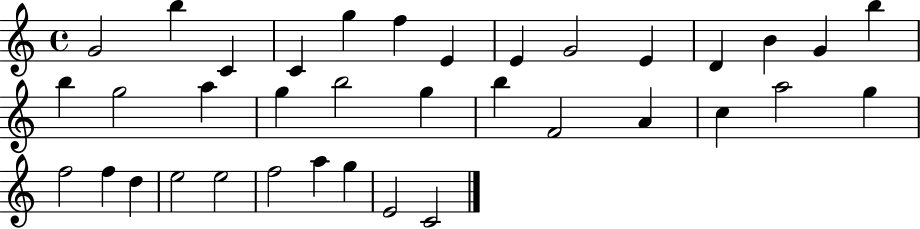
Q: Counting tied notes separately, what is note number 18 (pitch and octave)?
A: G5